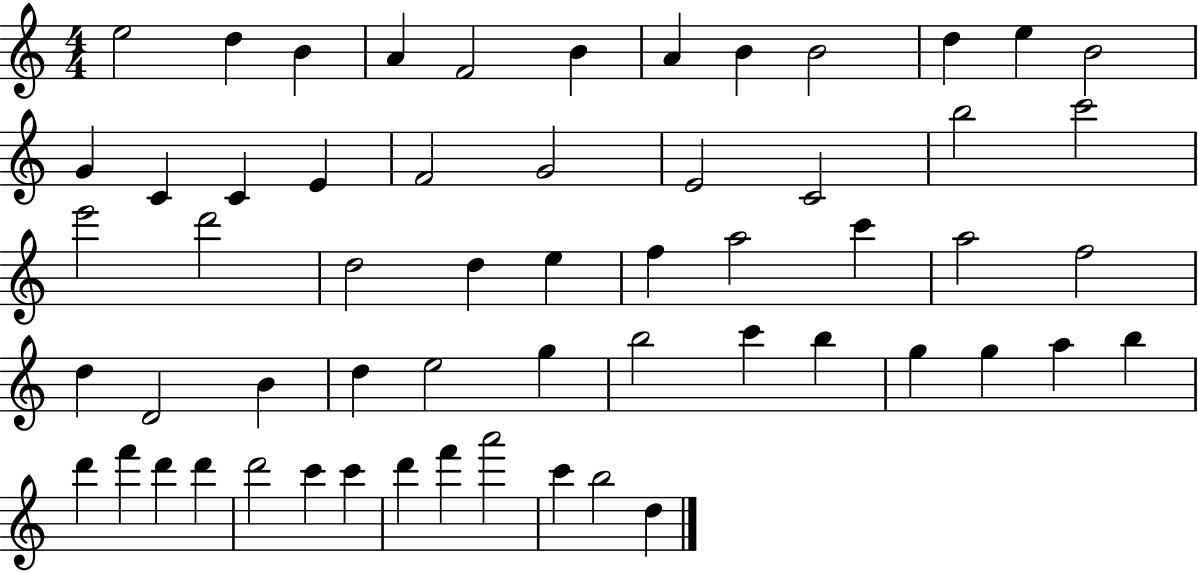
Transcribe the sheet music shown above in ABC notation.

X:1
T:
M:4/4
L:1/8
K:C
e4 d2 B2 | A2 F4 B2 | A2 B2 B4 | d2 e2 B4 |
G2 C2 C2 E2 | F4 G4 | E4 C4 | b4 c'4 |
e'4 d'4 | d4 d2 e2 | f2 a4 c'2 | a4 f4 |
d2 D4 B2 | d2 e4 g2 | b4 c'2 b2 | g2 g2 a2 b2 |
d'2 f'2 d'2 d'2 | d'4 c'2 c'2 | d'2 f'2 a'4 | c'2 b4 d2 |]